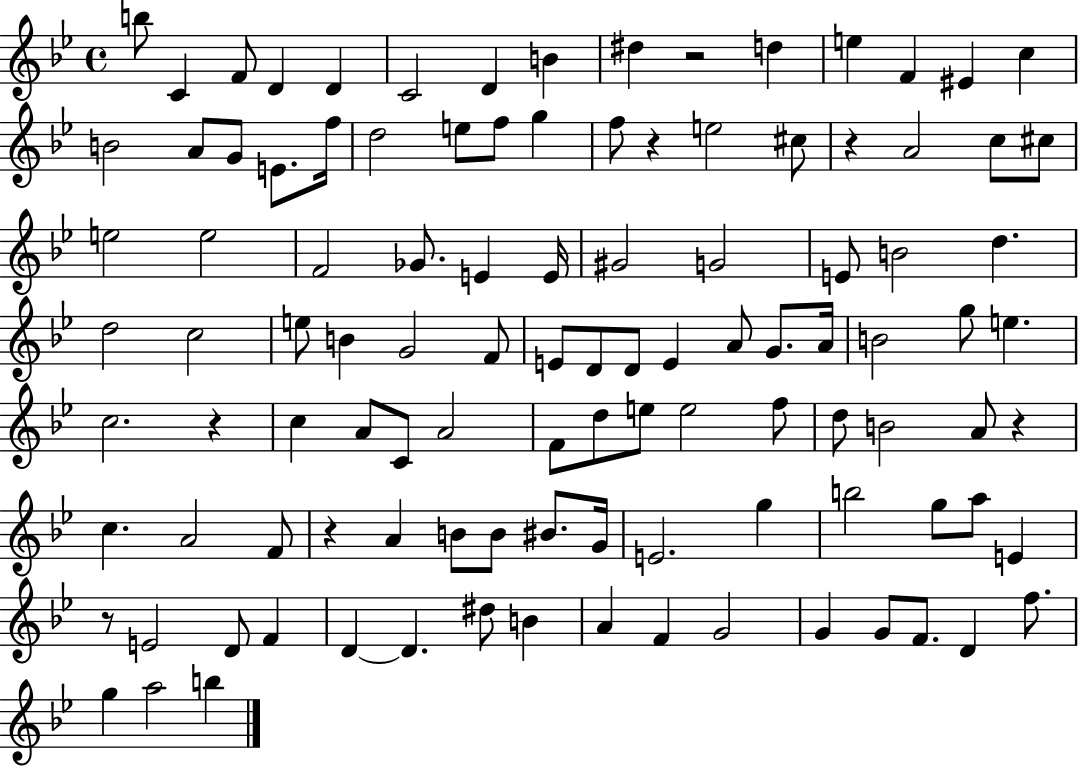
{
  \clef treble
  \time 4/4
  \defaultTimeSignature
  \key bes \major
  b''8 c'4 f'8 d'4 d'4 | c'2 d'4 b'4 | dis''4 r2 d''4 | e''4 f'4 eis'4 c''4 | \break b'2 a'8 g'8 e'8. f''16 | d''2 e''8 f''8 g''4 | f''8 r4 e''2 cis''8 | r4 a'2 c''8 cis''8 | \break e''2 e''2 | f'2 ges'8. e'4 e'16 | gis'2 g'2 | e'8 b'2 d''4. | \break d''2 c''2 | e''8 b'4 g'2 f'8 | e'8 d'8 d'8 e'4 a'8 g'8. a'16 | b'2 g''8 e''4. | \break c''2. r4 | c''4 a'8 c'8 a'2 | f'8 d''8 e''8 e''2 f''8 | d''8 b'2 a'8 r4 | \break c''4. a'2 f'8 | r4 a'4 b'8 b'8 bis'8. g'16 | e'2. g''4 | b''2 g''8 a''8 e'4 | \break r8 e'2 d'8 f'4 | d'4~ d'4. dis''8 b'4 | a'4 f'4 g'2 | g'4 g'8 f'8. d'4 f''8. | \break g''4 a''2 b''4 | \bar "|."
}